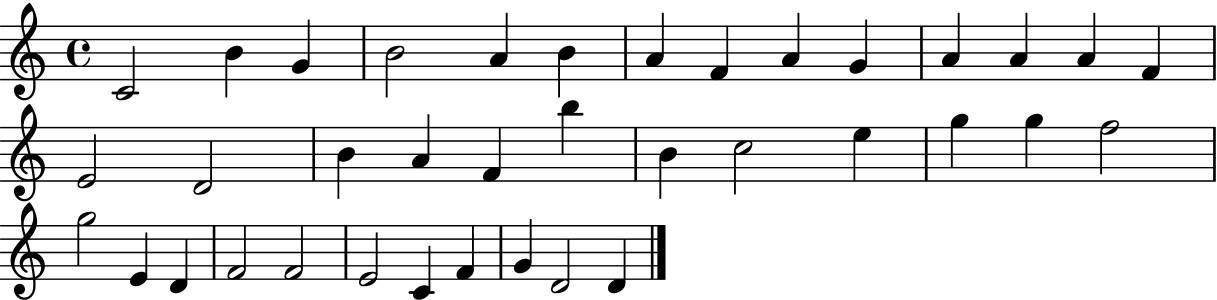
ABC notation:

X:1
T:
M:C
L:1/8
K:C
C4 B2 G2 | B4 A2 B2 | A2 F2 A2 G2 | A2 A2 A2 F2 |
E4 D4 | B2 A2 F2 b2 | B2 c4 e2 | g2 g2 f4 |
g4 E2 D2 | F4 F4 | E4 C2 F2 | G2 D4 D2 |]